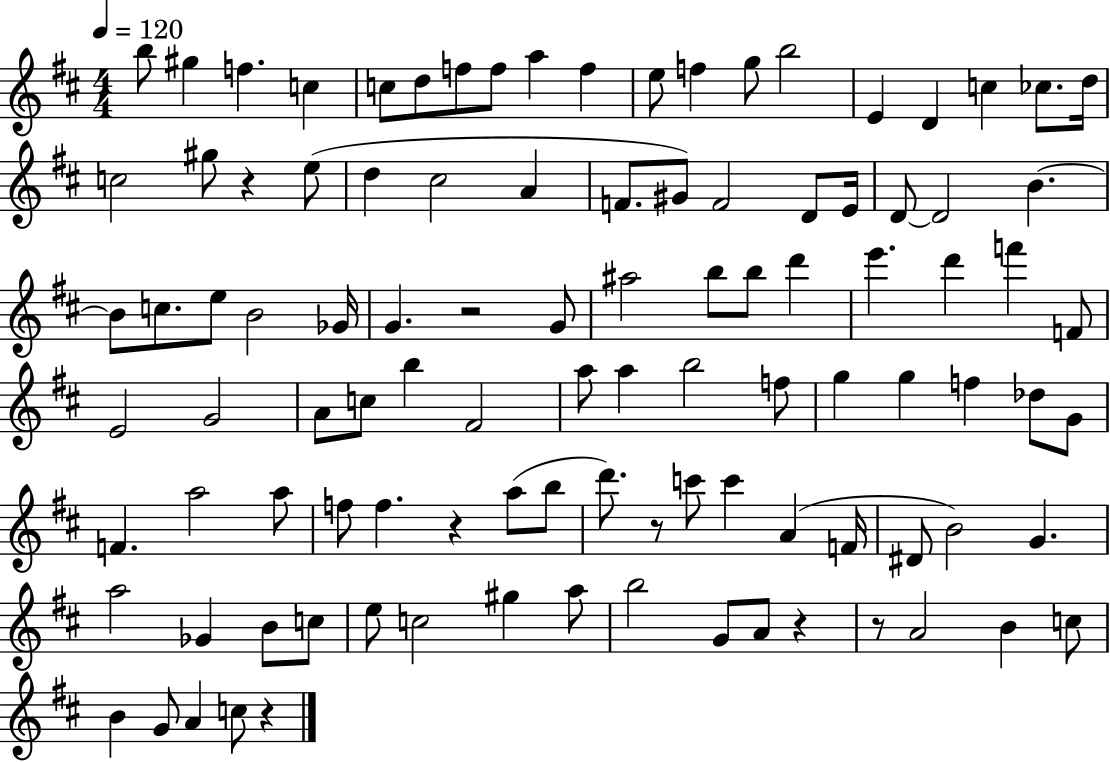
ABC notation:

X:1
T:
M:4/4
L:1/8
Q:1/4=120
K:D
b ^g2 =f3 =c2 | =c d =f =f a2 =f2 | e =f2 g b4 | E2 D2 =c2 _c3/2 d/2 |
=c4 ^g z2 (e | d2 c4 A2 | =F3/2 ^G) =F4 D E/2 | D- D4 B3- |
B =c3/2 e B4 _G/2 | G3 z4 G | ^a4 b b d'2 | e'3 d'2 =f'2 =F |
E4 G4 | A =c b2 F4 | a a2 b4 =f | g2 g2 =f2 _d G |
=F3 a4 a | =f =f3 z2 (a b | d'3/2) z =c' =c'2 (A2 =F/2 | ^D B4) G3 |
a4 _G2 B =c | e =c4 ^g2 a | b4 G A z2 | z A4 B2 =c |
B2 G A2 =c z2 |]